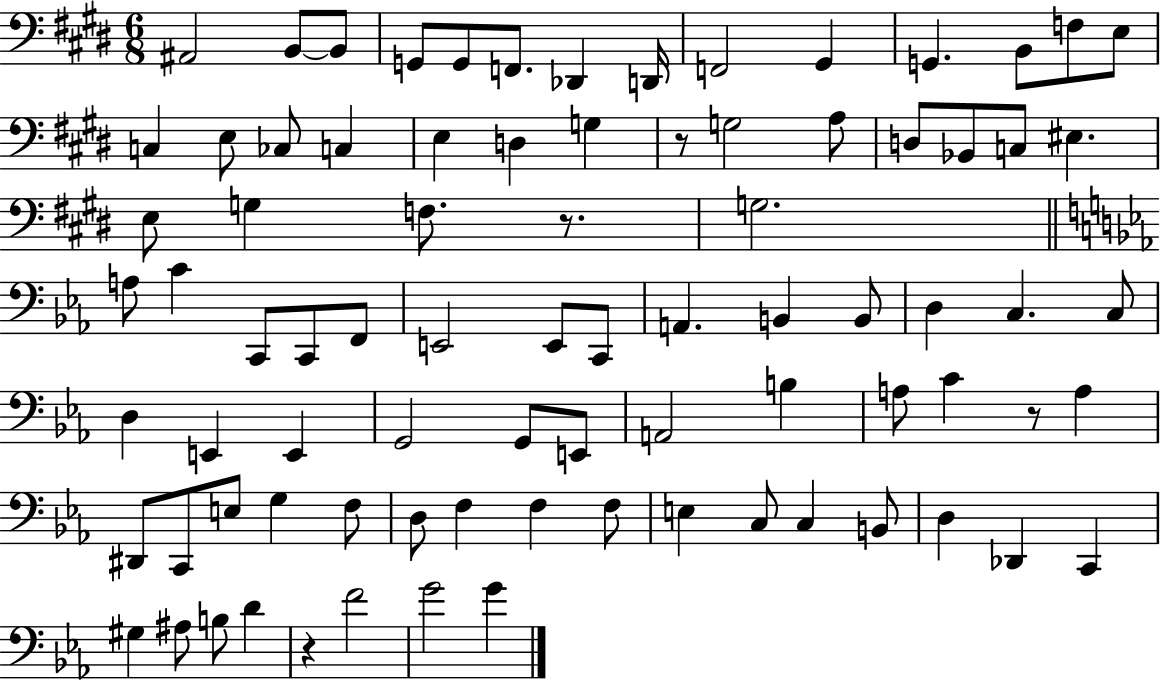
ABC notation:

X:1
T:
M:6/8
L:1/8
K:E clef=bass
^A,,4 B,,- B,, | =G,, =G,, =F,,3/2 _D,,2 =D,,/2 | =F,,4 G,,2 | =G,,3 B,, =F, E, |
=C,2 E, _C, =C,2 | E,2 =D,2 =G,2 | z =G,4 A, | =D, _B,, =C, ^E,3 |
E, =G,2 =F,3/2 z3/2 | =G,6 ||
K:Cm clef=bass
=A, C2 C,, C,, F,, | =E,,4 =E,, C,, | =A,,3 =B,,2 =B,, | D,2 C,3 C, |
D,2 =E,,2 =E,,2 | G,,4 G,, =E,, | =A,,4 =B,2 | =A, C2 z =A,2 |
^D,, C,, =E, G,2 F, | D, F,2 F,2 F, | =E,2 C, C,2 =B,, | D,2 _D,,2 C,,2 |
^G,2 ^A, =B, D2 | z2 F4 | G4 G2 |]